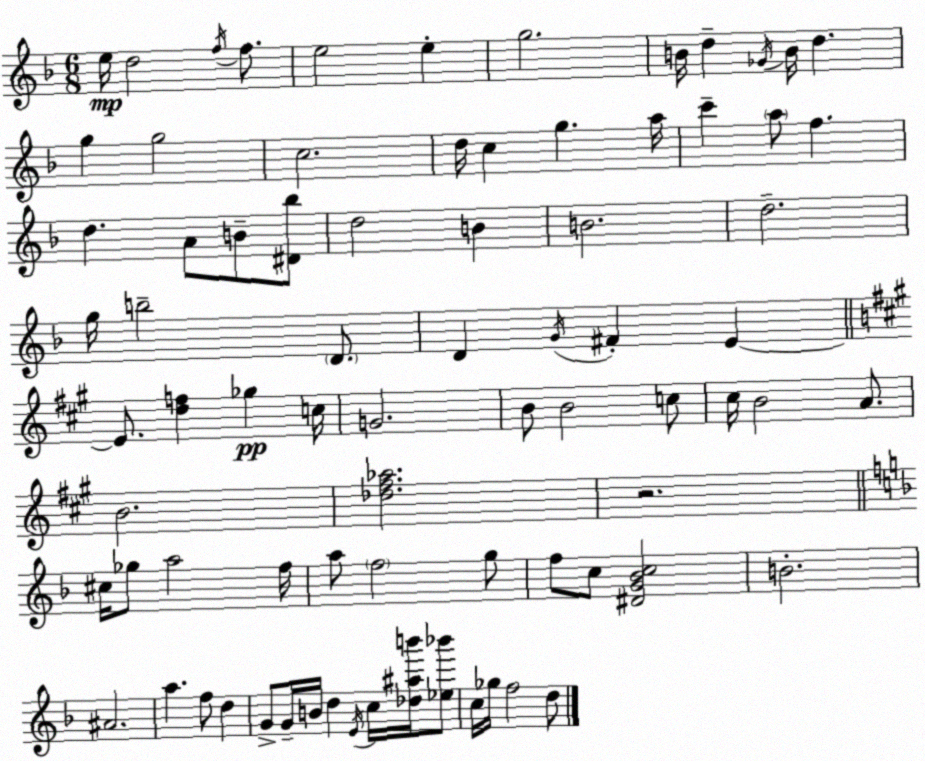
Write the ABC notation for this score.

X:1
T:
M:6/8
L:1/8
K:F
!mp!e/2 d4 {/f/2} f3/2 | e4 .e2 | g6 | =B/2 !tenuto!d2 {/_G/2} =B/2 d3 |
g2 g4 | c6 | d/2 c2 g3 a/2 | !tenuto!c'2 a f3 |
d3 A !tenuto!=B [^D_b] | d4 =B2 | =B6 | !tenuto!d6 |
g/2 !tenuto!=b4 D3/2 | D2 {/G/2} .^F2 E2- ||
K:A
E3/2 [d=f]2 !pp!_g2 =c/2 | =G6 | B B4 =c | c/2 B4 A3/2 |
B6 | [_df_a]6 | z6 ||
K:Dm
^c/2 _g a4 f/2 | a f4 g | f c [^DGBc]4 | .=B6 |
^A6 | a3 f d2 | !accent!G !tenuto!G/2 =B/2 d2 {/E/2} c/2 [_d^a=b']/2 [_e_b'] | c/2 _g/2 f4 d |]